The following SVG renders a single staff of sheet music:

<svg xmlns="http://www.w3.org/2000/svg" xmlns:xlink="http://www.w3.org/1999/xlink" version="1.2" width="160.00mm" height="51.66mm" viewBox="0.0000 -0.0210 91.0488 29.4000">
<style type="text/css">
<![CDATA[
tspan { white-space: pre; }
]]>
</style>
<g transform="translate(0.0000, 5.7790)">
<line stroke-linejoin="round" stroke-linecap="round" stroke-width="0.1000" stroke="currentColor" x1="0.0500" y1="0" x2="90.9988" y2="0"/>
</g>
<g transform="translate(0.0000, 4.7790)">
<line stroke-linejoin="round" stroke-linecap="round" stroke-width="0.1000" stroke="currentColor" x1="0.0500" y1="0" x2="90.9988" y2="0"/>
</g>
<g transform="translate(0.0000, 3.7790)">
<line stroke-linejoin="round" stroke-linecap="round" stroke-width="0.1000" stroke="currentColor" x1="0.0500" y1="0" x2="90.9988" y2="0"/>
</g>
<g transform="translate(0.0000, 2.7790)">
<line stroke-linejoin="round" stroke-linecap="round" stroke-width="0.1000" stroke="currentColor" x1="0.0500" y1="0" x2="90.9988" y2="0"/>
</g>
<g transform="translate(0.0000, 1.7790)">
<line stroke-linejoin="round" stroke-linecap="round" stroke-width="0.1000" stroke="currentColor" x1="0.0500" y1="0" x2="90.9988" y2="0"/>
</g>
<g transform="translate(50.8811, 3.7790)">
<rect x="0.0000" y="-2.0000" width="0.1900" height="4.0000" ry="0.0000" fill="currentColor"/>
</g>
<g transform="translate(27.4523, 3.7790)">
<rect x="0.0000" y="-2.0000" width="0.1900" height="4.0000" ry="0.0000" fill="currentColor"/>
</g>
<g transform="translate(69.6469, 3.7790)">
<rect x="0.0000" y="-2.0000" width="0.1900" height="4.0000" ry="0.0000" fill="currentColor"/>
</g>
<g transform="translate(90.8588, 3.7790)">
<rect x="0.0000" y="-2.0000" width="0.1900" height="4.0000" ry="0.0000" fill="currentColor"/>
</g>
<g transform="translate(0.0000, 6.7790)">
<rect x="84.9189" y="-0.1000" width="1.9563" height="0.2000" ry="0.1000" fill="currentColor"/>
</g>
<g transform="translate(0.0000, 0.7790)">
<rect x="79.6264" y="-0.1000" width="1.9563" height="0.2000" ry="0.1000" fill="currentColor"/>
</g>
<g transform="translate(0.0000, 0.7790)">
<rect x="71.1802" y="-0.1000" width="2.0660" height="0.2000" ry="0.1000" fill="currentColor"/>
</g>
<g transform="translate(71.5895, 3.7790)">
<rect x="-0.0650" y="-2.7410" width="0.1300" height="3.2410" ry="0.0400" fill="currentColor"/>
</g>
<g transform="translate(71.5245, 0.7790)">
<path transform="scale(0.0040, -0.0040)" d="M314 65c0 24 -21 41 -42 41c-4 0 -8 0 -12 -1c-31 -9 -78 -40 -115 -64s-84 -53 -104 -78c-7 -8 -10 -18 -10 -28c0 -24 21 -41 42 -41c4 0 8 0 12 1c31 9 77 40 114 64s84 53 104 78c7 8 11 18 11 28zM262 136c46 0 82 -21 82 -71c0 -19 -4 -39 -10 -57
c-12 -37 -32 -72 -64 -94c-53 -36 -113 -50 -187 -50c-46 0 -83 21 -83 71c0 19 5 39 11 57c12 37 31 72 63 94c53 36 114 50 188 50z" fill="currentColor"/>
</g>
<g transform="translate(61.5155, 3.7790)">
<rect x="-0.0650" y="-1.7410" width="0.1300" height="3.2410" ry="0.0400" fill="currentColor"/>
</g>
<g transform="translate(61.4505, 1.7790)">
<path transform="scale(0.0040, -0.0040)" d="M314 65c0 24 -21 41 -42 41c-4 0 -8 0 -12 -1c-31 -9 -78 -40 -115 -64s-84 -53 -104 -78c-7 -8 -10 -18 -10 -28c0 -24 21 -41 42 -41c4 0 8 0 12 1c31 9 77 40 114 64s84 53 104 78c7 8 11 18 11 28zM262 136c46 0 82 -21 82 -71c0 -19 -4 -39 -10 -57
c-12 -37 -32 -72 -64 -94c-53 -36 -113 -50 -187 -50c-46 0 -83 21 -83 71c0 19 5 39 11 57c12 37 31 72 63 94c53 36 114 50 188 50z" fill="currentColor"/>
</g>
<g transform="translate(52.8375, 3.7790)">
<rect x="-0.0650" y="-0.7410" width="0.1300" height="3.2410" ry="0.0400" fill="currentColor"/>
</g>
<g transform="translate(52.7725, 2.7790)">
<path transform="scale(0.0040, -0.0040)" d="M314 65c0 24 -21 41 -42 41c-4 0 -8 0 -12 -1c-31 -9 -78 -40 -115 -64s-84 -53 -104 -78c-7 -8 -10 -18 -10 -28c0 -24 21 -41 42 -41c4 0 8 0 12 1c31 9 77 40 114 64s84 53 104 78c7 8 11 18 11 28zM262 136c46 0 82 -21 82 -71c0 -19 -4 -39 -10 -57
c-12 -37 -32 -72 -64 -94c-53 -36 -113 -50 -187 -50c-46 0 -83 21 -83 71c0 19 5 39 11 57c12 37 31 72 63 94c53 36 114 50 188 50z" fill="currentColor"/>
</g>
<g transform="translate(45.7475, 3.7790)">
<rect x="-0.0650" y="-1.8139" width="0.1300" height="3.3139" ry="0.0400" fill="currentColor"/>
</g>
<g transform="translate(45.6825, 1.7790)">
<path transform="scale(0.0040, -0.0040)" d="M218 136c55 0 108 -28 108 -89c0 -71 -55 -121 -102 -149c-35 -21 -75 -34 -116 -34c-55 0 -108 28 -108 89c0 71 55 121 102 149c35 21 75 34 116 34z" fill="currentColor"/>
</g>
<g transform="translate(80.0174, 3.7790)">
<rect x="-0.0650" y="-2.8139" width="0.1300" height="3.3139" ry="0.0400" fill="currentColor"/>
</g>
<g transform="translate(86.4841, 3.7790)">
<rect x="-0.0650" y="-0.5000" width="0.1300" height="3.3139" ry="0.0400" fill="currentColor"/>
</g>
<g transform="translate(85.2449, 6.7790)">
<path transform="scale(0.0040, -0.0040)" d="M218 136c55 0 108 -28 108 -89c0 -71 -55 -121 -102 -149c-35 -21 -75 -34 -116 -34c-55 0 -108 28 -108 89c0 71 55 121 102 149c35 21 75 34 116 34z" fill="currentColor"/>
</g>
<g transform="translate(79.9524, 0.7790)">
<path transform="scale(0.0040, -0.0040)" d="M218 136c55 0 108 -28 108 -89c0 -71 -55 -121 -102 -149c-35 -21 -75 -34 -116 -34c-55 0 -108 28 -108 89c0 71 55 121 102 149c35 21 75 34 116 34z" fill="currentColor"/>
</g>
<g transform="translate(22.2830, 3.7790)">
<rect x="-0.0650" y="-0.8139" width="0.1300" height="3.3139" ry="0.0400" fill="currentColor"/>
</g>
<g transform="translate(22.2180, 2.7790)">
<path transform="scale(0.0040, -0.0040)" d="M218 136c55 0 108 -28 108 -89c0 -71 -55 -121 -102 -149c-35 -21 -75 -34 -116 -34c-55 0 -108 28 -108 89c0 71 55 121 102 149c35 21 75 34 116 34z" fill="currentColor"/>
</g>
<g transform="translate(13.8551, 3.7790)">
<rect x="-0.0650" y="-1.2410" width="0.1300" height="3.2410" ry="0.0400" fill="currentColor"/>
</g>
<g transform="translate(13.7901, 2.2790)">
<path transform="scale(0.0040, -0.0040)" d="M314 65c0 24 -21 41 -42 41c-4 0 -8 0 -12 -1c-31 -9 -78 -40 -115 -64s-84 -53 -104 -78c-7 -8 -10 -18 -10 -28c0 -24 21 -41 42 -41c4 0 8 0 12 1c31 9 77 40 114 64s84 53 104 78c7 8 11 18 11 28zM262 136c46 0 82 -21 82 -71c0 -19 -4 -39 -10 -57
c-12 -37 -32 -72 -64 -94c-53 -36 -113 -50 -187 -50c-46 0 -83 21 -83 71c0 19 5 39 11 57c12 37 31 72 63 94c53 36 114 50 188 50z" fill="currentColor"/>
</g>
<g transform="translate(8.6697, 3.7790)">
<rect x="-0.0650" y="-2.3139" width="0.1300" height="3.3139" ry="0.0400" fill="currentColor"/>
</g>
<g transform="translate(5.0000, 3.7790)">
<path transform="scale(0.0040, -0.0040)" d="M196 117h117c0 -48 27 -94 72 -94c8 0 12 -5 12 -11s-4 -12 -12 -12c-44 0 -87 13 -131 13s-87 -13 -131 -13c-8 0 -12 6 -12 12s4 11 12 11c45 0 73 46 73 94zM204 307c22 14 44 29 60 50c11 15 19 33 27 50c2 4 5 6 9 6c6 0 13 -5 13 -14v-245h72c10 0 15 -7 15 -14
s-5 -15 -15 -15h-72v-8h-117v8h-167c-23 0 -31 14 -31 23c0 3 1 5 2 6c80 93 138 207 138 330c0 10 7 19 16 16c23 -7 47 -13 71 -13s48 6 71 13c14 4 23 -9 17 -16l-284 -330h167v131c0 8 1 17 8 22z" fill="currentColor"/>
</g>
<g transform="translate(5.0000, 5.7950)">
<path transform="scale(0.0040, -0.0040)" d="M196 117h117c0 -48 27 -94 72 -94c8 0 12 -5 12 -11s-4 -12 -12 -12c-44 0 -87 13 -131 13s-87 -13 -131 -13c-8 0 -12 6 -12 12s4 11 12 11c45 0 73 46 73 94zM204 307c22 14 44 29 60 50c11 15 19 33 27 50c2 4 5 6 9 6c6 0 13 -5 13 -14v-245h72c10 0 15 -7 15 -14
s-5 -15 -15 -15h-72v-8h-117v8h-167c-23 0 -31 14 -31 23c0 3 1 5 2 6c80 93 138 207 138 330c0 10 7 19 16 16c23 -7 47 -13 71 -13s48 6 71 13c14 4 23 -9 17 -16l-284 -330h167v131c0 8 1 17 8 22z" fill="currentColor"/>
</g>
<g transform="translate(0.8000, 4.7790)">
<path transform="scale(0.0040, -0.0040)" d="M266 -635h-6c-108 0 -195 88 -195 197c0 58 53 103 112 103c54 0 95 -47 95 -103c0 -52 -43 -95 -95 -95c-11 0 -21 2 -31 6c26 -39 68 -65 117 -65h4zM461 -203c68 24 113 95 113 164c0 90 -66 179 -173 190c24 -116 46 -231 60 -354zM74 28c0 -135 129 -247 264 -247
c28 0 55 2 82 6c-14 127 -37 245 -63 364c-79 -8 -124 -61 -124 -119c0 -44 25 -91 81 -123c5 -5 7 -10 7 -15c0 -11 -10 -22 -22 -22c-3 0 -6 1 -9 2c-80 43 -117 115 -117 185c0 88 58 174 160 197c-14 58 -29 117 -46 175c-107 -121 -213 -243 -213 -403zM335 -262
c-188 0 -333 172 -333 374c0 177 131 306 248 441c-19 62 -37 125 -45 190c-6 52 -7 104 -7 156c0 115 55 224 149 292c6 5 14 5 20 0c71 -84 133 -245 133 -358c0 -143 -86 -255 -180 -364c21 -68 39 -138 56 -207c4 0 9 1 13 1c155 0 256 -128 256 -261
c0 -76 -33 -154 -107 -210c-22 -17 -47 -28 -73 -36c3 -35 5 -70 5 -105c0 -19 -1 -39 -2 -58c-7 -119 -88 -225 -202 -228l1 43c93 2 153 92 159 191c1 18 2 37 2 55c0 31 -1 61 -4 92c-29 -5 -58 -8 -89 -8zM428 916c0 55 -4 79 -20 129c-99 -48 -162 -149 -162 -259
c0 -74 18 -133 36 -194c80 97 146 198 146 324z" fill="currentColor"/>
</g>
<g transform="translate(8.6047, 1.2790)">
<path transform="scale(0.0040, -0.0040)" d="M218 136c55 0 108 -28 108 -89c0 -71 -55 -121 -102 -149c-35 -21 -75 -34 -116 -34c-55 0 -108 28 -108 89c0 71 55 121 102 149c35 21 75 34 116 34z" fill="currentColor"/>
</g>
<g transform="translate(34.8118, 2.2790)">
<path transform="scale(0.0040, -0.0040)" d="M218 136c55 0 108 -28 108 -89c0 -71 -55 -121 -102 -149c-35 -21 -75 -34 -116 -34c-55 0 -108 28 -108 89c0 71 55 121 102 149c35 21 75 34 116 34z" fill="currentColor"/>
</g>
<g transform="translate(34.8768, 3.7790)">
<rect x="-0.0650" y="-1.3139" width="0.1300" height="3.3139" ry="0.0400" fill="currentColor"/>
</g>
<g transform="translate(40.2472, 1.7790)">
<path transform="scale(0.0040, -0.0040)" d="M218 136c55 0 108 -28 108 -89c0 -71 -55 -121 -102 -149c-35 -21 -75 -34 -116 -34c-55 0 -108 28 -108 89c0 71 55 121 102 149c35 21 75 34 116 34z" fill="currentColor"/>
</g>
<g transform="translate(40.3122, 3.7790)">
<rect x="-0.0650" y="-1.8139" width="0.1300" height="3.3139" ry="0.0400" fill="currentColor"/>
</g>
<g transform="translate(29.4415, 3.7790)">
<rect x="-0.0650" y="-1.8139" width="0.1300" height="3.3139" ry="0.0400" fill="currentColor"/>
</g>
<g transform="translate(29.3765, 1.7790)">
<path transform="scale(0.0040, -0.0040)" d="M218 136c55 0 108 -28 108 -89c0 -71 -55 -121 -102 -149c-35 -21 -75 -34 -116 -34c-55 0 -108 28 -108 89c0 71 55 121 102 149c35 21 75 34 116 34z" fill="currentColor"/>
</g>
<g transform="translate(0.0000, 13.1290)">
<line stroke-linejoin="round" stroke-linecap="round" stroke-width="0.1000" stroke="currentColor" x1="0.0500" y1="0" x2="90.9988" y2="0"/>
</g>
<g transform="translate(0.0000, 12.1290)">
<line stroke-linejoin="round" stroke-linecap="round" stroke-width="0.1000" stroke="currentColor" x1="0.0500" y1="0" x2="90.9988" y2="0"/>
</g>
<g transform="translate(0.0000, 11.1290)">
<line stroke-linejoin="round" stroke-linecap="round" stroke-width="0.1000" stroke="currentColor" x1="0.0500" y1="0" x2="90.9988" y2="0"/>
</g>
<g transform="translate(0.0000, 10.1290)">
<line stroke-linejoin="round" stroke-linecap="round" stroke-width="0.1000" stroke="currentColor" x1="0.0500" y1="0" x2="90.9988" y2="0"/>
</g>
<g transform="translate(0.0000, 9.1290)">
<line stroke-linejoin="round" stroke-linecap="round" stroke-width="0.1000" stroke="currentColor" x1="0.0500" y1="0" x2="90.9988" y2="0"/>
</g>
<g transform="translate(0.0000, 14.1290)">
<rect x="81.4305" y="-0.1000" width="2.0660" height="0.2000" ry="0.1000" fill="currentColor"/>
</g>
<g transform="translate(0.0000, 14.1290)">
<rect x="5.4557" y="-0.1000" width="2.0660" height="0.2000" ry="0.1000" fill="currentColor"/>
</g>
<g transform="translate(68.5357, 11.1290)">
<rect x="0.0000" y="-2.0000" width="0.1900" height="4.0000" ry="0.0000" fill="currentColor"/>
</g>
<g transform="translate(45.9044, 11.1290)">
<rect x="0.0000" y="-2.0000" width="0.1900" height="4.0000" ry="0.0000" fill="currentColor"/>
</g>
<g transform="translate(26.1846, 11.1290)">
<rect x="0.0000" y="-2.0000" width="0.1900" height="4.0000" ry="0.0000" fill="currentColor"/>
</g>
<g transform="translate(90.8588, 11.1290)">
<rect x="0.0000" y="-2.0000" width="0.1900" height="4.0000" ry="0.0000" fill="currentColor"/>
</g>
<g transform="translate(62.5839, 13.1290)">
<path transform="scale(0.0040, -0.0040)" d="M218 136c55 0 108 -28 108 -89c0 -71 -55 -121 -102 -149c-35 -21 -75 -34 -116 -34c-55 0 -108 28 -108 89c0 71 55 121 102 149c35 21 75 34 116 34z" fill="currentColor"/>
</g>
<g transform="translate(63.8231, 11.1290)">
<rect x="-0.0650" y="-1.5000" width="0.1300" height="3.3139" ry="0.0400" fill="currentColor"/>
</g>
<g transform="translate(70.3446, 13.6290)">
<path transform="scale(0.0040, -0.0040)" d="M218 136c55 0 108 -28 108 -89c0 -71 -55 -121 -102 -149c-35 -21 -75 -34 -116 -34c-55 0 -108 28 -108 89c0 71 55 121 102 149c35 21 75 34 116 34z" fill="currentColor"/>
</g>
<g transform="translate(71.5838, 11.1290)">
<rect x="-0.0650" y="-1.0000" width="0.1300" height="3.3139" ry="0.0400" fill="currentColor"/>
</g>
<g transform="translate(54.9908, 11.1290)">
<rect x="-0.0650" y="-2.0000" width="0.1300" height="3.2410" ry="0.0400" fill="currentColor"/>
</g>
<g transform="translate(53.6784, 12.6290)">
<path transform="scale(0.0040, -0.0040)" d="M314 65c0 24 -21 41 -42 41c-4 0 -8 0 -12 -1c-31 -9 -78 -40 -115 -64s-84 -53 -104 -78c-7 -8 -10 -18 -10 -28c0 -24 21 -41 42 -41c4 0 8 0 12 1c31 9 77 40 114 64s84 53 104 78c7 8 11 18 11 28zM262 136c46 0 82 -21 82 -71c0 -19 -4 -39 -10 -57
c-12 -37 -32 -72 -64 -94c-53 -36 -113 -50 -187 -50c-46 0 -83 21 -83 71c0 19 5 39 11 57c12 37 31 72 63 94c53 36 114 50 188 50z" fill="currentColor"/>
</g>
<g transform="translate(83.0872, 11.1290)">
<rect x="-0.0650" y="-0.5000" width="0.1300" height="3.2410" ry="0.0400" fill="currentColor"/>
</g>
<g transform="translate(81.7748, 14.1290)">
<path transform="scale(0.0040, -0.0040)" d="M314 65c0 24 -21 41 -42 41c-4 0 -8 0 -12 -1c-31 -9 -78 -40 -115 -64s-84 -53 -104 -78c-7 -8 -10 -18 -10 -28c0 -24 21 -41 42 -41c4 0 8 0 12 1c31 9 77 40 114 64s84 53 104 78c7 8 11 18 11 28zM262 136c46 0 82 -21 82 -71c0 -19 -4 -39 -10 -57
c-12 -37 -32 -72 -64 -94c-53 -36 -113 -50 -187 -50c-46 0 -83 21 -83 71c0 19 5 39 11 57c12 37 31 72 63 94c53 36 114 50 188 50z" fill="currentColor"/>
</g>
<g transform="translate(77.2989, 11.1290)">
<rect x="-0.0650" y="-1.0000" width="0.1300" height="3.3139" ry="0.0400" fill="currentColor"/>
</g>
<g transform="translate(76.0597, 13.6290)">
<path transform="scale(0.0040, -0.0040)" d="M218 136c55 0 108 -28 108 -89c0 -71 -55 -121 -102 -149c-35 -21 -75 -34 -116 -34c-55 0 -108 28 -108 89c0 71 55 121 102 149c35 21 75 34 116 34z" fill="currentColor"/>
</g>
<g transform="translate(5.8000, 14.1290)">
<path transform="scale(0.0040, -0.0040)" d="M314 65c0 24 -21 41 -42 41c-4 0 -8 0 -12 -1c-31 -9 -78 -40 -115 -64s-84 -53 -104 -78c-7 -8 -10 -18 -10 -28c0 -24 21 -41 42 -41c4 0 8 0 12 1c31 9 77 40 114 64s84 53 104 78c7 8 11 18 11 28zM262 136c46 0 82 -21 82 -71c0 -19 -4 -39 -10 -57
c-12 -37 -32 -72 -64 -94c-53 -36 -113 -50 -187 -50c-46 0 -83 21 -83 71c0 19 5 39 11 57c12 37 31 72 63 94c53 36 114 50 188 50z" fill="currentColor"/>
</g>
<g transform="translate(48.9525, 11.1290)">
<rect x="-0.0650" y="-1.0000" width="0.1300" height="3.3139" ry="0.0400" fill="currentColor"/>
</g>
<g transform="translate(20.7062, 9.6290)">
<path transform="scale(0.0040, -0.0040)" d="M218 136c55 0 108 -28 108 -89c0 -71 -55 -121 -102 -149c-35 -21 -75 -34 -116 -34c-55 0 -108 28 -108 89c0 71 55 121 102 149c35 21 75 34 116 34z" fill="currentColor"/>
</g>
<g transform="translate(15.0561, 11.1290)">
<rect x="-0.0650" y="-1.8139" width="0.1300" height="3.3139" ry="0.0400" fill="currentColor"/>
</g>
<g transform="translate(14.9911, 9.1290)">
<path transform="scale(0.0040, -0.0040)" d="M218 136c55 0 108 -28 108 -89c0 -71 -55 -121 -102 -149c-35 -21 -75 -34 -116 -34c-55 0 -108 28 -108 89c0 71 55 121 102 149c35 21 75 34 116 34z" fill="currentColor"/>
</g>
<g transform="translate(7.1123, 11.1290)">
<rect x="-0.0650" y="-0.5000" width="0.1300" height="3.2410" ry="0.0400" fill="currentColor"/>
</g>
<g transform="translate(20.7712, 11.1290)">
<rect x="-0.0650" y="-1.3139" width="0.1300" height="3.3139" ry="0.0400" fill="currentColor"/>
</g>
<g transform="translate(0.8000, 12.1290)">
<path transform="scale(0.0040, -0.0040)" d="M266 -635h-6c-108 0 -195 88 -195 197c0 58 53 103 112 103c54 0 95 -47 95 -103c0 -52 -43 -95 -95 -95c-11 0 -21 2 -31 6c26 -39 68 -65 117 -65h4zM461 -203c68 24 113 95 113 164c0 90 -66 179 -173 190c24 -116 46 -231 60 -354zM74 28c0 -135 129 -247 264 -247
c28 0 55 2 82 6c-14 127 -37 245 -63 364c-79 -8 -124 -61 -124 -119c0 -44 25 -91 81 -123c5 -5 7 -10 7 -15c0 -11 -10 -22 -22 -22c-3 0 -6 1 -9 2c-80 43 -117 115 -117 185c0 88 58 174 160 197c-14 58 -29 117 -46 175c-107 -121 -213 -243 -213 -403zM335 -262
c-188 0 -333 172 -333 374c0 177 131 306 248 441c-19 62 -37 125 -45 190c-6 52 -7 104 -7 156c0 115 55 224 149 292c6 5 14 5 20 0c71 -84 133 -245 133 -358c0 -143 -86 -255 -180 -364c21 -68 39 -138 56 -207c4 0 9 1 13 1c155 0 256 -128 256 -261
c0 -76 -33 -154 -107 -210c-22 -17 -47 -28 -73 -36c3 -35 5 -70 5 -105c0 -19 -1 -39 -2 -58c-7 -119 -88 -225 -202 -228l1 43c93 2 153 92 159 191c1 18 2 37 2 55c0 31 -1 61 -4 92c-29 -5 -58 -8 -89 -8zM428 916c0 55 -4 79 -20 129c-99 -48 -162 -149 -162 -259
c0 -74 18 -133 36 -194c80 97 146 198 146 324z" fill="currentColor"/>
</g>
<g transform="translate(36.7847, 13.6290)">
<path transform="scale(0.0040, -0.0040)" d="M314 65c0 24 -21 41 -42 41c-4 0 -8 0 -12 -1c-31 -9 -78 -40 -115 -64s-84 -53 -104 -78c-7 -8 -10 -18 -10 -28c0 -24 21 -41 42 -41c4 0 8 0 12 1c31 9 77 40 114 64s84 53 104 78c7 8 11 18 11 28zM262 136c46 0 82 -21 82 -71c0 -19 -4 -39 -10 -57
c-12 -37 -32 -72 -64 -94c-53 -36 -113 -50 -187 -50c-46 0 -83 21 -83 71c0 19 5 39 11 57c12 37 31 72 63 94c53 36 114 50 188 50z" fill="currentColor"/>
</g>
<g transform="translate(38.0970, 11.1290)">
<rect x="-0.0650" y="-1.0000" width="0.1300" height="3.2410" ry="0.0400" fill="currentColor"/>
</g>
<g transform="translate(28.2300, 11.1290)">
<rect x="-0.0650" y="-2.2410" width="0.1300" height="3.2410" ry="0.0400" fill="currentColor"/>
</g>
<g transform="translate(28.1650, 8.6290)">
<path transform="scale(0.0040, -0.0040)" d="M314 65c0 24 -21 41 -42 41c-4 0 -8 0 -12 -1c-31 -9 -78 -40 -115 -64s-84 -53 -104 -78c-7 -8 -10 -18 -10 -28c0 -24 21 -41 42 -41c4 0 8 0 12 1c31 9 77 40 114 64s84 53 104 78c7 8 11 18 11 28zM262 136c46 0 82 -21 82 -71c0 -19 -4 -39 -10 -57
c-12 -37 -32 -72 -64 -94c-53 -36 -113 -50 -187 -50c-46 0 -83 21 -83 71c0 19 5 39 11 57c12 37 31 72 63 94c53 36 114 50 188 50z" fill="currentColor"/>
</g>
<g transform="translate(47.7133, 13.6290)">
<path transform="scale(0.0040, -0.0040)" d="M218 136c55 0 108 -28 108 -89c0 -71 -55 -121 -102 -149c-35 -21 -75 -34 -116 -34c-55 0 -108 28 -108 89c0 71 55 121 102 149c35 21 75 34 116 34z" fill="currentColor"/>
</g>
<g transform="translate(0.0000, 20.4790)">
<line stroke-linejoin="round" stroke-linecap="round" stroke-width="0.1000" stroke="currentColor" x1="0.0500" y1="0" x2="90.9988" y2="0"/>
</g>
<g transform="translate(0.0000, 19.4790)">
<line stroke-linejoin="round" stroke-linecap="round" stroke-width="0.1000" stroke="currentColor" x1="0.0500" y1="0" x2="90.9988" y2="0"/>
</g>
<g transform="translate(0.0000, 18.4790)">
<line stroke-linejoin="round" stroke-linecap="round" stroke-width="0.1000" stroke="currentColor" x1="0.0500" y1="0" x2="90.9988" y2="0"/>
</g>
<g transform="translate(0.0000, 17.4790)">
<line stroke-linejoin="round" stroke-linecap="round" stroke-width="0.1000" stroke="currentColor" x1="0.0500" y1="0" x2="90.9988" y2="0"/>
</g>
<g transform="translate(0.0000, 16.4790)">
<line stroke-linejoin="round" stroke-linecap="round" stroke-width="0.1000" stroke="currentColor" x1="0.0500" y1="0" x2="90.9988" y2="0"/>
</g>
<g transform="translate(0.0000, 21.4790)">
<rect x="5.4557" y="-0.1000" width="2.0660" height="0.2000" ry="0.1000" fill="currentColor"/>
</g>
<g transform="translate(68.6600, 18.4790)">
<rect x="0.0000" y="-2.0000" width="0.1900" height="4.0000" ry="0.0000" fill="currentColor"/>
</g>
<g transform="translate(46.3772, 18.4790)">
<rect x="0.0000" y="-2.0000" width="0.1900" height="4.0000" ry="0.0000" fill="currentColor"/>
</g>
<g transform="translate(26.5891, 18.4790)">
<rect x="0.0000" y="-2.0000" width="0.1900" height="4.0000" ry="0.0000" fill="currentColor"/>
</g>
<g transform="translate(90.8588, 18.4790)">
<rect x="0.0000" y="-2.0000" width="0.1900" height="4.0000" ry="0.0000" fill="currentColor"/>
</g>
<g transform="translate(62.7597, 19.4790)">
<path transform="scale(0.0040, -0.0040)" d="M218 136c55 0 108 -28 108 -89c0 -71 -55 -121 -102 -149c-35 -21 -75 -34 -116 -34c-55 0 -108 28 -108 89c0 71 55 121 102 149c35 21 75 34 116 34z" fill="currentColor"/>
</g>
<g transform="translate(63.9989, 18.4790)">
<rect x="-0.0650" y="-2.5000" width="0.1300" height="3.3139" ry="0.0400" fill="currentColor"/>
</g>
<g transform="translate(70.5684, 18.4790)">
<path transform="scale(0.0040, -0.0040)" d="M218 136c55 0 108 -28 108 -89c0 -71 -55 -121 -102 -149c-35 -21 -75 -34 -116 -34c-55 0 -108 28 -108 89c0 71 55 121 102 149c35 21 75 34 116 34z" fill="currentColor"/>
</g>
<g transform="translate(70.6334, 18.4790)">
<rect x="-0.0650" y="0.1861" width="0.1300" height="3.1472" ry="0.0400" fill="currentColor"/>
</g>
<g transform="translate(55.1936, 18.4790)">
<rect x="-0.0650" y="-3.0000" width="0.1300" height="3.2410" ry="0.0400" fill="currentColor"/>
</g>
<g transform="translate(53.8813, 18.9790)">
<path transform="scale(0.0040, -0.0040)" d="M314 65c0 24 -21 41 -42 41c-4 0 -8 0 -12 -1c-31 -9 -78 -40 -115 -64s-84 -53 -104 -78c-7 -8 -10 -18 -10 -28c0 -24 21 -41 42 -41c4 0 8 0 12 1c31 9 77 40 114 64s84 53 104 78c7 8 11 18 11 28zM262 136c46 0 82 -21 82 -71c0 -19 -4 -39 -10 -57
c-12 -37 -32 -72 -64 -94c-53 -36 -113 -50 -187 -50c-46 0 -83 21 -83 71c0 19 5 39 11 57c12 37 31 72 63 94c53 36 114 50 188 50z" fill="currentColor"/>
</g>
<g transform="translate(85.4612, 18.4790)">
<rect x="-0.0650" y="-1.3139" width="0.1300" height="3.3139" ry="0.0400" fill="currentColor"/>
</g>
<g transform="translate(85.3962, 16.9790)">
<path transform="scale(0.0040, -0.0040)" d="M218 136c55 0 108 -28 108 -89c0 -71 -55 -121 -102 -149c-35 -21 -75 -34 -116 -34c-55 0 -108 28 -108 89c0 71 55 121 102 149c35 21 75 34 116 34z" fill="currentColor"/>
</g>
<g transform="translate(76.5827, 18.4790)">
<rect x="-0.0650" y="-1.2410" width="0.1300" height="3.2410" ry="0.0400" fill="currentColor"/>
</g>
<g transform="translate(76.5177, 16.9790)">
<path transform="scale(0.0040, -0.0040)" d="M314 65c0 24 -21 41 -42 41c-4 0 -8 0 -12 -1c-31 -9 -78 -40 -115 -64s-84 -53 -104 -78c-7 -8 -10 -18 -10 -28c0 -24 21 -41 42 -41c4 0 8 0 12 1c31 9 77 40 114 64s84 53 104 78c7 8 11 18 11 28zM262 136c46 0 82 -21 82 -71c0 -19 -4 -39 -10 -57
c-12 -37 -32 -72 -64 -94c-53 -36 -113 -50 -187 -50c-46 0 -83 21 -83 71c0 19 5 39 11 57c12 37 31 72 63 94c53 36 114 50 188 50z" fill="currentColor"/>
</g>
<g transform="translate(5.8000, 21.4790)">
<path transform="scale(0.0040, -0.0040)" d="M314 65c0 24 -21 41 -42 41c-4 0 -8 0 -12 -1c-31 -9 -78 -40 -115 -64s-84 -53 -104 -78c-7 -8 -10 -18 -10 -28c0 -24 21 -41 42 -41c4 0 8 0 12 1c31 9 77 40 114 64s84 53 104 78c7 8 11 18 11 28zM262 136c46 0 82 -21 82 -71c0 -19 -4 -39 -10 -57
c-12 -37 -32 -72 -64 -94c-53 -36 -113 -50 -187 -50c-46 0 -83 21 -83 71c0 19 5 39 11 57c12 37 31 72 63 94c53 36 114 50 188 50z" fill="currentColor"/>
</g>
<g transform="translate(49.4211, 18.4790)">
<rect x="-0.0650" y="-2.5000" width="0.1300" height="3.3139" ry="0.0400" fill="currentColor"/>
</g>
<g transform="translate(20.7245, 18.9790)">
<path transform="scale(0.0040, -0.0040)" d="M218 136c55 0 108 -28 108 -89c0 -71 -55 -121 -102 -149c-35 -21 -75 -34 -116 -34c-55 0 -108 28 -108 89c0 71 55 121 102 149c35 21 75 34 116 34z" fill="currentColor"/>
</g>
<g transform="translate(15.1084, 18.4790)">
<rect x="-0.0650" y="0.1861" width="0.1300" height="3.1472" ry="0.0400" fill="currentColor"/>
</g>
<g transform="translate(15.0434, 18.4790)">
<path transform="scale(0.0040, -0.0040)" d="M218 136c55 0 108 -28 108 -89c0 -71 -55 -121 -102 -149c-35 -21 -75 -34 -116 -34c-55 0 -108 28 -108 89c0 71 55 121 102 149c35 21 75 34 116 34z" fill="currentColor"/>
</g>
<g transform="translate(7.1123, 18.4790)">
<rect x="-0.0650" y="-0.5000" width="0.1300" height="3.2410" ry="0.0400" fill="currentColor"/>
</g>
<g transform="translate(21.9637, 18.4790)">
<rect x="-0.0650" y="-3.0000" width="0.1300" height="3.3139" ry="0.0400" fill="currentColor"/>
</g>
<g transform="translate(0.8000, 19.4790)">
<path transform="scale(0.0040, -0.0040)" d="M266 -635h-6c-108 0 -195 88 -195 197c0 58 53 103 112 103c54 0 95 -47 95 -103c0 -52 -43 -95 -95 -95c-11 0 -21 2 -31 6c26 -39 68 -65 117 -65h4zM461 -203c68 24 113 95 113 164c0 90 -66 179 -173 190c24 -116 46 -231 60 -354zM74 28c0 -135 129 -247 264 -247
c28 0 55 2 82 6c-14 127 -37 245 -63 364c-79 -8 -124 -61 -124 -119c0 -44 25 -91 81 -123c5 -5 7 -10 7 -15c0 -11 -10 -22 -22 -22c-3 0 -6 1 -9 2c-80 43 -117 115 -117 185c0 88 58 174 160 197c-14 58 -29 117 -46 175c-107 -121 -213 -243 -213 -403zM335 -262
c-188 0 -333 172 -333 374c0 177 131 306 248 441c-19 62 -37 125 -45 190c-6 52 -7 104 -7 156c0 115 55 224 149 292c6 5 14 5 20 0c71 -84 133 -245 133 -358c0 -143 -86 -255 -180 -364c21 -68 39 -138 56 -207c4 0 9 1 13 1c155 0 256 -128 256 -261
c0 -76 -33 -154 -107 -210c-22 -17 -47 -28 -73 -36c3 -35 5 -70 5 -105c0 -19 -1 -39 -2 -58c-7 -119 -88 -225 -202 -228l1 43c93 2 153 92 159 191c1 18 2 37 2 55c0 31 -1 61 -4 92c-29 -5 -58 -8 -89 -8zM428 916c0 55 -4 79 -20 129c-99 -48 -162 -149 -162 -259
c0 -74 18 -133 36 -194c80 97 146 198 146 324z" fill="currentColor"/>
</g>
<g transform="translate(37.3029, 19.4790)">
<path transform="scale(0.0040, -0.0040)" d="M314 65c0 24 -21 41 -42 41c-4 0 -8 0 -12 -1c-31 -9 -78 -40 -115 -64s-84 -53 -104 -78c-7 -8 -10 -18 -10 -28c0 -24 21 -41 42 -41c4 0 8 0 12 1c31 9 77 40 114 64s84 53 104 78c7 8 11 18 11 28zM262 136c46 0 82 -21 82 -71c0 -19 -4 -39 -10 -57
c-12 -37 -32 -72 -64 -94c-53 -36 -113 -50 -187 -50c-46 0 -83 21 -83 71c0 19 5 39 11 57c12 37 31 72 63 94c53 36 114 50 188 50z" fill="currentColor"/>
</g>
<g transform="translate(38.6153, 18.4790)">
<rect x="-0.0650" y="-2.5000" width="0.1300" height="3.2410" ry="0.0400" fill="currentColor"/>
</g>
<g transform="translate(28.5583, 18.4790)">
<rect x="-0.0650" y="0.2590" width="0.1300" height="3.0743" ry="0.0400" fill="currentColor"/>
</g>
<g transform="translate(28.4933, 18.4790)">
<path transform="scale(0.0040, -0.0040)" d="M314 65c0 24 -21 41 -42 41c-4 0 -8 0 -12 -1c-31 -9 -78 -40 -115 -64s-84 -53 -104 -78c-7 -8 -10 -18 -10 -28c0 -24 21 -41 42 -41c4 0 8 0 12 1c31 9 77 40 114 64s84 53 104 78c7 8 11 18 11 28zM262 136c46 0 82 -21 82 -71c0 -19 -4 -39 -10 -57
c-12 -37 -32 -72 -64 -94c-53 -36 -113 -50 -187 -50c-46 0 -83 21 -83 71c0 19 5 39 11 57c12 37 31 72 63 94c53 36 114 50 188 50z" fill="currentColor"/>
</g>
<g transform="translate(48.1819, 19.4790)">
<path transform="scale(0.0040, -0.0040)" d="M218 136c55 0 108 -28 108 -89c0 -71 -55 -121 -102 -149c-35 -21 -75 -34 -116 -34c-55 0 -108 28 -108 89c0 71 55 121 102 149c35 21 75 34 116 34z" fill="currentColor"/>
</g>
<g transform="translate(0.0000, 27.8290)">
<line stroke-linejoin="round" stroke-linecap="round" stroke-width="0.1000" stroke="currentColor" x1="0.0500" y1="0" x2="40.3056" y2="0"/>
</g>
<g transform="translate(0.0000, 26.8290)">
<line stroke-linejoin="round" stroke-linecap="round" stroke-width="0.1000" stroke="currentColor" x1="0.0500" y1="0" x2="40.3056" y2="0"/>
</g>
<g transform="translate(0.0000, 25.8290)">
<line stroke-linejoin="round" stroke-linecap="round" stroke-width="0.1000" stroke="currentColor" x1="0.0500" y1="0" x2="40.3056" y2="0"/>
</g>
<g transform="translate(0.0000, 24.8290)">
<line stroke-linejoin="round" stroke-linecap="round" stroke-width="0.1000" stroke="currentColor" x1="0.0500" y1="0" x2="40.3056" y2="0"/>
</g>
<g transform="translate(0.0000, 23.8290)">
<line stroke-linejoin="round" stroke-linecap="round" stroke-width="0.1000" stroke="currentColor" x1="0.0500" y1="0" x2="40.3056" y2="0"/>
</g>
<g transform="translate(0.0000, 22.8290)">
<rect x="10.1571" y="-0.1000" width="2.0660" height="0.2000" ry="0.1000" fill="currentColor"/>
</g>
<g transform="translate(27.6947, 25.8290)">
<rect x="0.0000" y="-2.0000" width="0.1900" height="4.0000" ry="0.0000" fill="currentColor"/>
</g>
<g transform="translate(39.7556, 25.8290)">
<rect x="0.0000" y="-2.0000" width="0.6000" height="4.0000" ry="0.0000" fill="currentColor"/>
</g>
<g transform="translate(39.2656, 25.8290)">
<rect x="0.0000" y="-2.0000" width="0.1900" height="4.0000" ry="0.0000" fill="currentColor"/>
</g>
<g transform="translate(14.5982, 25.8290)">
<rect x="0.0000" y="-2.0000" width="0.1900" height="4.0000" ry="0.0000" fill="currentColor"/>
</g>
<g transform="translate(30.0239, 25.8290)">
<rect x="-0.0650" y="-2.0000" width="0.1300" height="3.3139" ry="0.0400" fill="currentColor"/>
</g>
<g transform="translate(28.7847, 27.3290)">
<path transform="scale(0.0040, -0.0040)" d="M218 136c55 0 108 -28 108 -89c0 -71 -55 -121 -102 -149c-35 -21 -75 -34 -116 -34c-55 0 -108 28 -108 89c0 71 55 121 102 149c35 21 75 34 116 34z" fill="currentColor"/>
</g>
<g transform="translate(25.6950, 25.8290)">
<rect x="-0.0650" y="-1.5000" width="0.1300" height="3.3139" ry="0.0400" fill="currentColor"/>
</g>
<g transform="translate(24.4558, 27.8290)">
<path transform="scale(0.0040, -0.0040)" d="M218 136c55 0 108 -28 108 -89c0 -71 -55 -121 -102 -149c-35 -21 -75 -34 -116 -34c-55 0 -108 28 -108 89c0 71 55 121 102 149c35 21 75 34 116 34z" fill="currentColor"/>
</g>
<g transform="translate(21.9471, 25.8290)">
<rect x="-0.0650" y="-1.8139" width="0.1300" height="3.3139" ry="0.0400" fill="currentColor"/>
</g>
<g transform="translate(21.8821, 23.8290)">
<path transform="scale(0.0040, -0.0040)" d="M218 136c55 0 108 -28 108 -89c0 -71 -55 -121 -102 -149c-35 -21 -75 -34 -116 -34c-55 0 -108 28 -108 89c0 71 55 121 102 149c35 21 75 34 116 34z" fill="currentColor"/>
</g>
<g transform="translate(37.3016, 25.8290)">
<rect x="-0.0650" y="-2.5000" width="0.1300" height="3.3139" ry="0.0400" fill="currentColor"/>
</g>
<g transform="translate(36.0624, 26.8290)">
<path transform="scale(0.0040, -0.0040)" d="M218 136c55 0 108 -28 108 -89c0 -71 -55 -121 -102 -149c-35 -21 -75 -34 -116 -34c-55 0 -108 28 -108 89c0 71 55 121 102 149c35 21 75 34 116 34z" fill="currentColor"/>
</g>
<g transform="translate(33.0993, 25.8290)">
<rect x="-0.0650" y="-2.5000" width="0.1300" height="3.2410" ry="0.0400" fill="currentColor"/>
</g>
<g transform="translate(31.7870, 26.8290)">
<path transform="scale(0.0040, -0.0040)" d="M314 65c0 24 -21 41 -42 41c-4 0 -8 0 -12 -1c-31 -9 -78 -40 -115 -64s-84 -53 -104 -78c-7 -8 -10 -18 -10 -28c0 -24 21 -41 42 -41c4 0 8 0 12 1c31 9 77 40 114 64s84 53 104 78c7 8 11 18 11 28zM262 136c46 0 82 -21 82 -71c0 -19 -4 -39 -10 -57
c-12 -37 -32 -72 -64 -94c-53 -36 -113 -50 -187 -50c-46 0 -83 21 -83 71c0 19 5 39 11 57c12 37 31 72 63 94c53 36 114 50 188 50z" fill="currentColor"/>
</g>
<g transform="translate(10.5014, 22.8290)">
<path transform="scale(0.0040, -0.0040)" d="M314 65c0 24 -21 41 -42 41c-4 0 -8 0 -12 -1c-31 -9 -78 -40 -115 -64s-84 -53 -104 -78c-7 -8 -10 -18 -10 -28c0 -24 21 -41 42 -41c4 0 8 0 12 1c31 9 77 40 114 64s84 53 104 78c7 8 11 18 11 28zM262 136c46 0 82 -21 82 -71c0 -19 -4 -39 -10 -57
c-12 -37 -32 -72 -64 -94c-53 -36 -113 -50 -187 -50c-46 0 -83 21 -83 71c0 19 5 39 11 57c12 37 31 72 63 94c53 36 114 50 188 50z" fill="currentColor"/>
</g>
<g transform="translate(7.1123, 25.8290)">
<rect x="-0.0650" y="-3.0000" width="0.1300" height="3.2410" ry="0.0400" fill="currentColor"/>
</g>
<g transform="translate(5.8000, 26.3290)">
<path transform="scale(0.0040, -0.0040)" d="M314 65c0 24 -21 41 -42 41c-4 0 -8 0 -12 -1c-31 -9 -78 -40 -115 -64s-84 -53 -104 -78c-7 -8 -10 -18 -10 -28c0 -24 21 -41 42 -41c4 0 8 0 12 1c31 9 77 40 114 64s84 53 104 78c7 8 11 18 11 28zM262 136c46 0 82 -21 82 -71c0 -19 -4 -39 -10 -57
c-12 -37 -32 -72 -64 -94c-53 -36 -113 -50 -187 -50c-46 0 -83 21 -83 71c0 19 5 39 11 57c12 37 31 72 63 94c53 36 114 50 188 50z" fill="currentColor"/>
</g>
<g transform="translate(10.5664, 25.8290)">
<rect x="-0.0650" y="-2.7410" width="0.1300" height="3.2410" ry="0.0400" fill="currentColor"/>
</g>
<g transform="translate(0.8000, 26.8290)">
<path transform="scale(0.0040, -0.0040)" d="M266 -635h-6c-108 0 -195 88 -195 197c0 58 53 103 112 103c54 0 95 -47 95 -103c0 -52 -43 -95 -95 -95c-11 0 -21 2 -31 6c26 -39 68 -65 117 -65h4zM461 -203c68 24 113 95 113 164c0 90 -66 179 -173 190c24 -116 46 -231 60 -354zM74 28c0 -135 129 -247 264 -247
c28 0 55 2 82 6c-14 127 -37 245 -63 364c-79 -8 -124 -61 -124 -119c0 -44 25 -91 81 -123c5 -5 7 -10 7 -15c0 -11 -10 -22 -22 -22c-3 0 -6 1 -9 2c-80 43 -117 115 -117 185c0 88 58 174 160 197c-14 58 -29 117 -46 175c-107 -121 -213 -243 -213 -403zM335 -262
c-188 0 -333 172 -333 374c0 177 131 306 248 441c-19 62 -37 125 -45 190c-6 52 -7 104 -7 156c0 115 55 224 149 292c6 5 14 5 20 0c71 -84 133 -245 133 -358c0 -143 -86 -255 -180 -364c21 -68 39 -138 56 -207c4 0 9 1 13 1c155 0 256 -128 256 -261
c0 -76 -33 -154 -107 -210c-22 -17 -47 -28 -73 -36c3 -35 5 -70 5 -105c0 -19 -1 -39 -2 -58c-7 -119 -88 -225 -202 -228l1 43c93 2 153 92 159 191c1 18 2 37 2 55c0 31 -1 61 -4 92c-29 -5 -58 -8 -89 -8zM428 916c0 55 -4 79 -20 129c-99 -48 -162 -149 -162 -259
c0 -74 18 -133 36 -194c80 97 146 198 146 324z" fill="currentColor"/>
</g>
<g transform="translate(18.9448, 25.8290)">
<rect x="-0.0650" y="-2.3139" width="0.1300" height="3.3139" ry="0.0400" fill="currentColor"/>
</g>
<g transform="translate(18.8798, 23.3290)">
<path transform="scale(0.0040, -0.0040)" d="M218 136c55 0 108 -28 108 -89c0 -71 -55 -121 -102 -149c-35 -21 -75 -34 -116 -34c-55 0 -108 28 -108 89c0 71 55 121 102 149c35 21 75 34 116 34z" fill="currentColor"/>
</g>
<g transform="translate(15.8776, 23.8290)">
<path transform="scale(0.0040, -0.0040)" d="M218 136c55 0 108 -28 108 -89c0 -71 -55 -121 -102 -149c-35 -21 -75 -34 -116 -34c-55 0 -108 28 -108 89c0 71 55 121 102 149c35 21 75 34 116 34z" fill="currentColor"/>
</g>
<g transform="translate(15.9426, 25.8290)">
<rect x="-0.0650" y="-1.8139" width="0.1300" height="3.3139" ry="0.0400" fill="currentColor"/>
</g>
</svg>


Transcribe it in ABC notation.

X:1
T:
M:4/4
L:1/8
K:C
g2 e4 d2 | f2 e2 f2 f2 | d4 f4 | a4 a2 C2 |
C4 f2 e2 | g4 D4 | D2 F4 E2 | D2 D2 C4 |
C4 B2 A2 | B4 G4 | G2 A4 G2 | B2 e4 e2 |
A4 a4 | f2 g2 f2 E2 | F2 G4 G2 |]